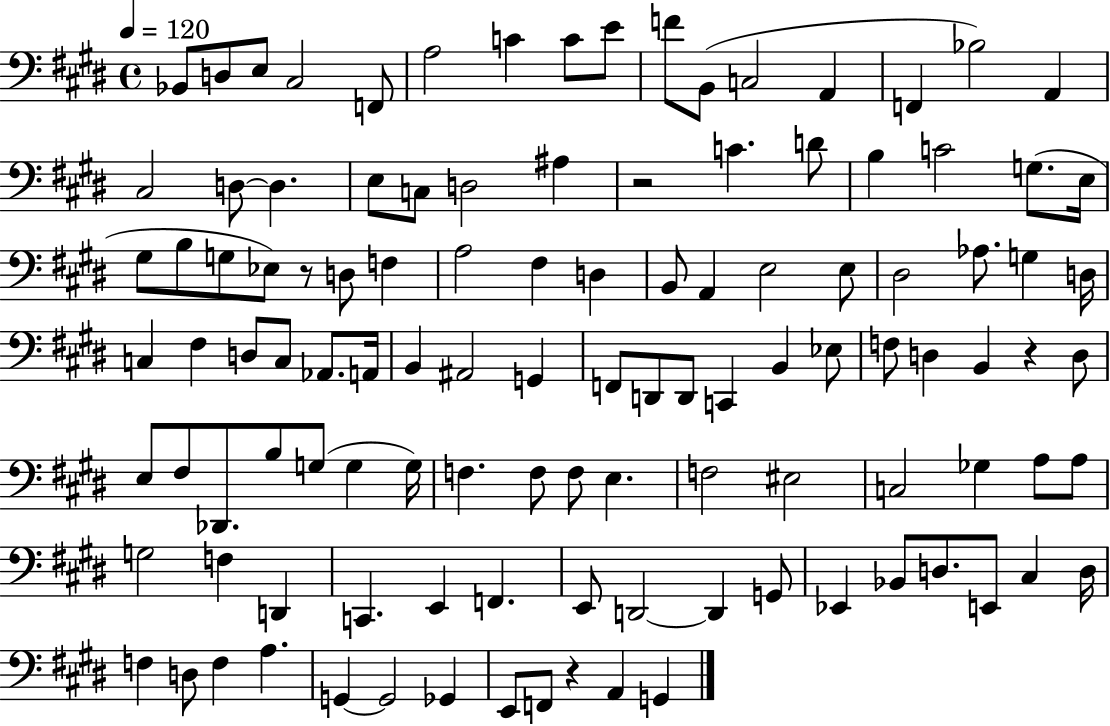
X:1
T:
M:C
L:1/8
Q:1/4=120
K:E clef=bass
_B,, =D, E, C,4 =F,, | A,4 =C2 =C E | =F (B,, =C,4 A,,2 | =F,,2 _B,4) A,,2 |
C,4 =D,- =D,3 | E, =C, =D,4 ^A,2 | z4 =C3 =D | B,2 =C4 (=G,3/2 E,/2 |
G, B, =G, _E,) z =D, =F,2 | A,4 F,2 =D,2 | B,, A,,2 E,4 E, | D,4 _A,3/2 =G,2 =D,/2 |
=C,2 F,2 =D, =C, _A,,3/2 =A,,/2 | B,,2 ^A,,4 =G,,2 | =F,, =D,, =D,, =C,,2 B,,2 _E, | =F, =D,2 B,,2 z2 =D, |
E, F, _D,,3/2 B, (=G, =G,2 =G,/2) | =F,3 =F, =F, E,3 | =F,4 ^E,4 | =C,4 _G,2 A, A, |
=G,4 =F,2 =D,,2 | =C,,3 E,,2 =F,,3 | E,, =D,,4- =D,,2 =G,, | _E,,2 _B,, =D,3/2 =E,, C,2 =D,/2 |
=F,2 =D, =F,2 A,3 | =G,,2- =G,,4 _G,,2 | E,, =F,, z2 A,,2 =G,,2 |]